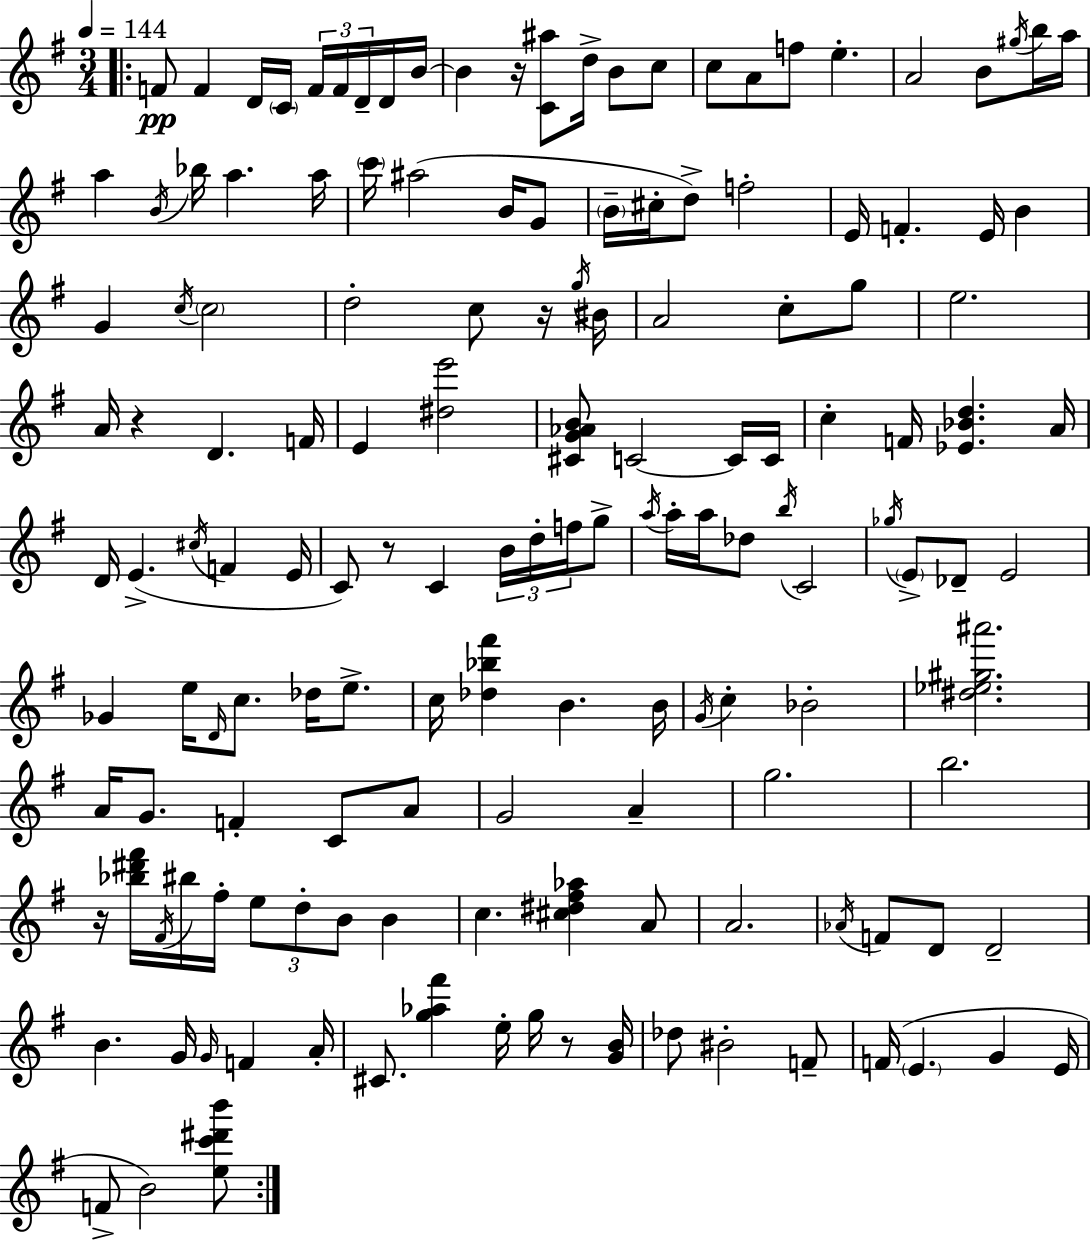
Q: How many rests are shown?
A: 6